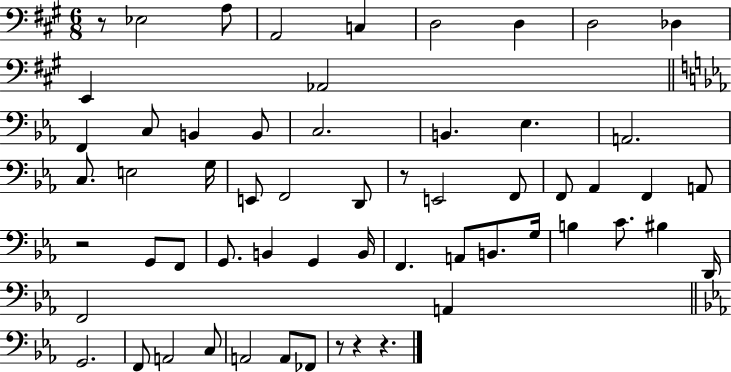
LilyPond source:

{
  \clef bass
  \numericTimeSignature
  \time 6/8
  \key a \major
  r8 ees2 a8 | a,2 c4 | d2 d4 | d2 des4 | \break e,4 aes,2 | \bar "||" \break \key c \minor f,4 c8 b,4 b,8 | c2. | b,4. ees4. | a,2. | \break c8. e2 g16 | e,8 f,2 d,8 | r8 e,2 f,8 | f,8 aes,4 f,4 a,8 | \break r2 g,8 f,8 | g,8. b,4 g,4 b,16 | f,4. a,8 b,8. g16 | b4 c'8. bis4 d,16 | \break f,2 a,4 | \bar "||" \break \key c \minor g,2. | f,8 a,2 c8 | a,2 a,8 fes,8 | r8 r4 r4. | \break \bar "|."
}